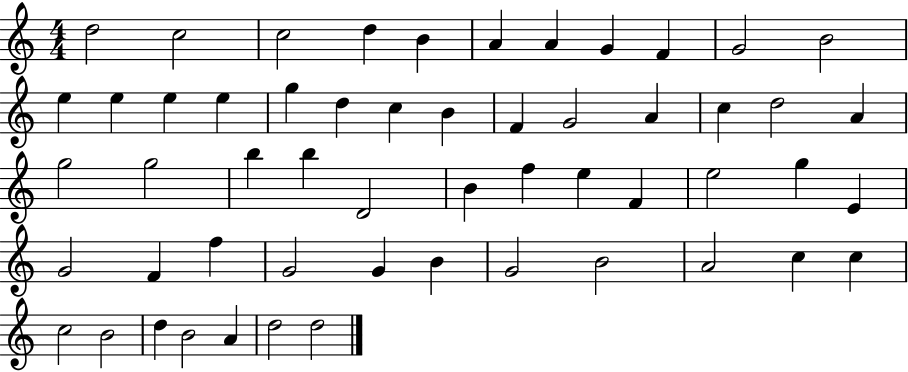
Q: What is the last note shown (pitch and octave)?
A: D5